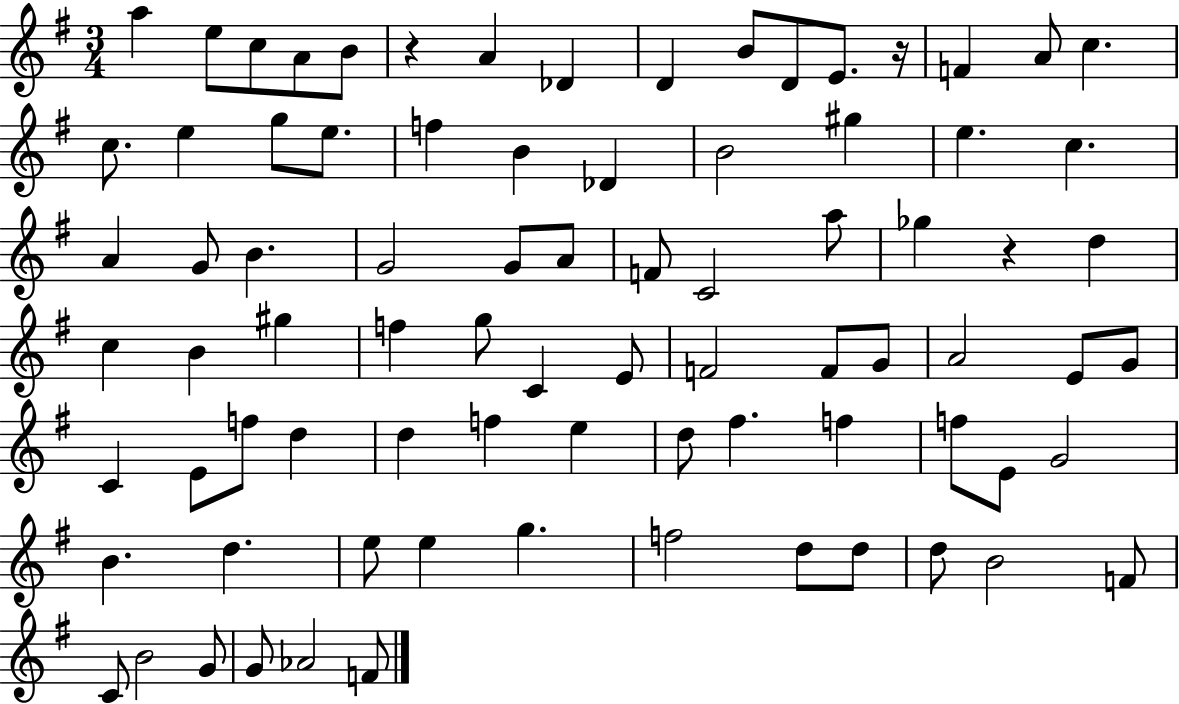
{
  \clef treble
  \numericTimeSignature
  \time 3/4
  \key g \major
  a''4 e''8 c''8 a'8 b'8 | r4 a'4 des'4 | d'4 b'8 d'8 e'8. r16 | f'4 a'8 c''4. | \break c''8. e''4 g''8 e''8. | f''4 b'4 des'4 | b'2 gis''4 | e''4. c''4. | \break a'4 g'8 b'4. | g'2 g'8 a'8 | f'8 c'2 a''8 | ges''4 r4 d''4 | \break c''4 b'4 gis''4 | f''4 g''8 c'4 e'8 | f'2 f'8 g'8 | a'2 e'8 g'8 | \break c'4 e'8 f''8 d''4 | d''4 f''4 e''4 | d''8 fis''4. f''4 | f''8 e'8 g'2 | \break b'4. d''4. | e''8 e''4 g''4. | f''2 d''8 d''8 | d''8 b'2 f'8 | \break c'8 b'2 g'8 | g'8 aes'2 f'8 | \bar "|."
}